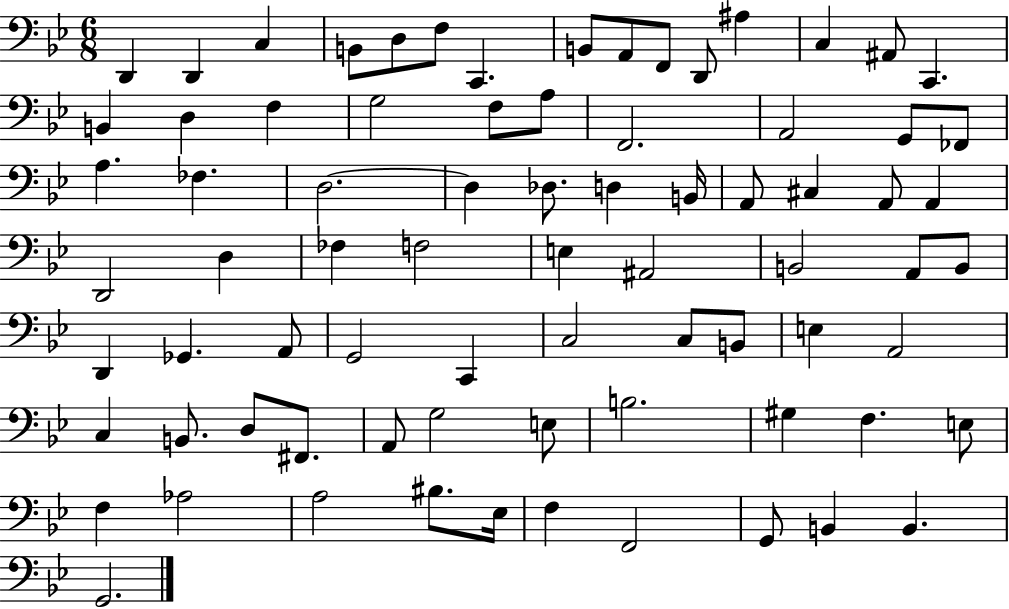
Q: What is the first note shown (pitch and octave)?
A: D2